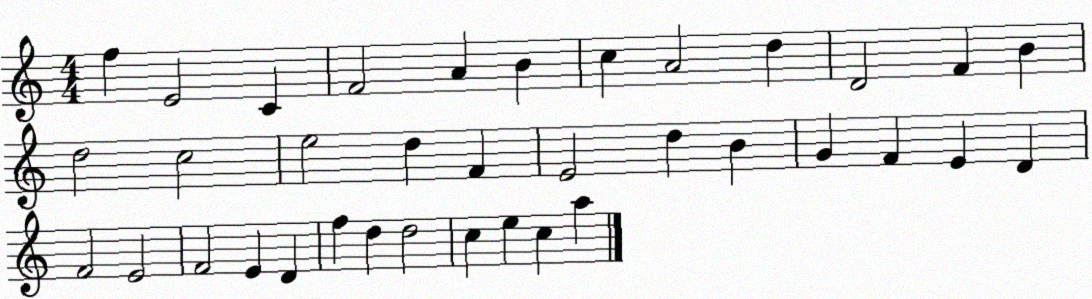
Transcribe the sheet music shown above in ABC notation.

X:1
T:
M:4/4
L:1/8
K:C
f2 E4 C2 | F4 A2 B2 | c2 A4 d2 | D4 F2 B2 |
d4 c4 | e4 d2 F2 | E4 d2 B2 | G2 F2 E2 D2 |
F4 E4 | F4 E2 D2 | f2 d2 d4 | c2 e2 c2 a2 |]